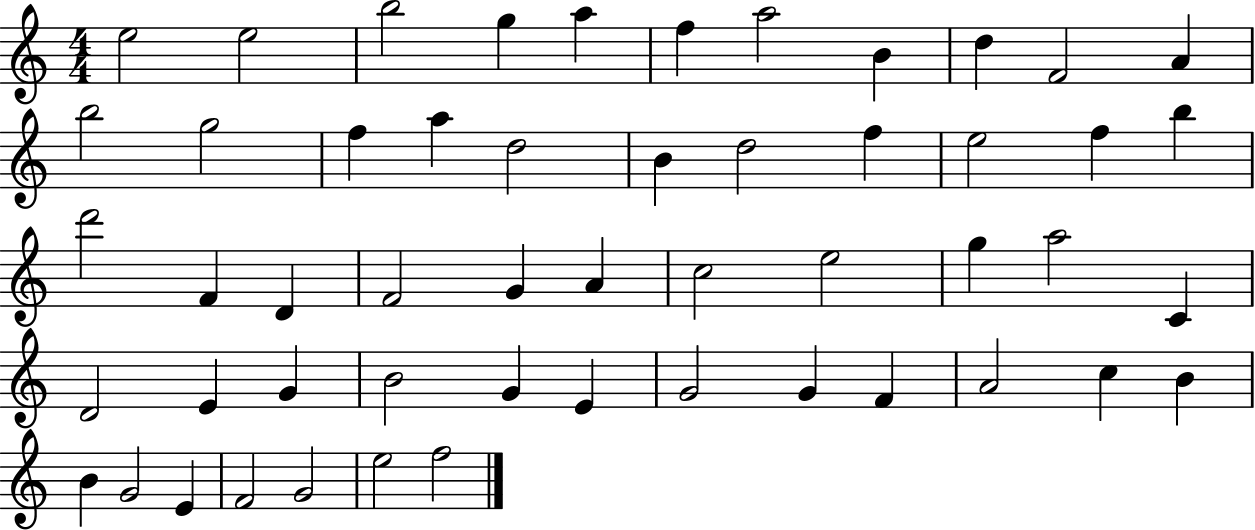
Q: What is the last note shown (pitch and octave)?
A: F5